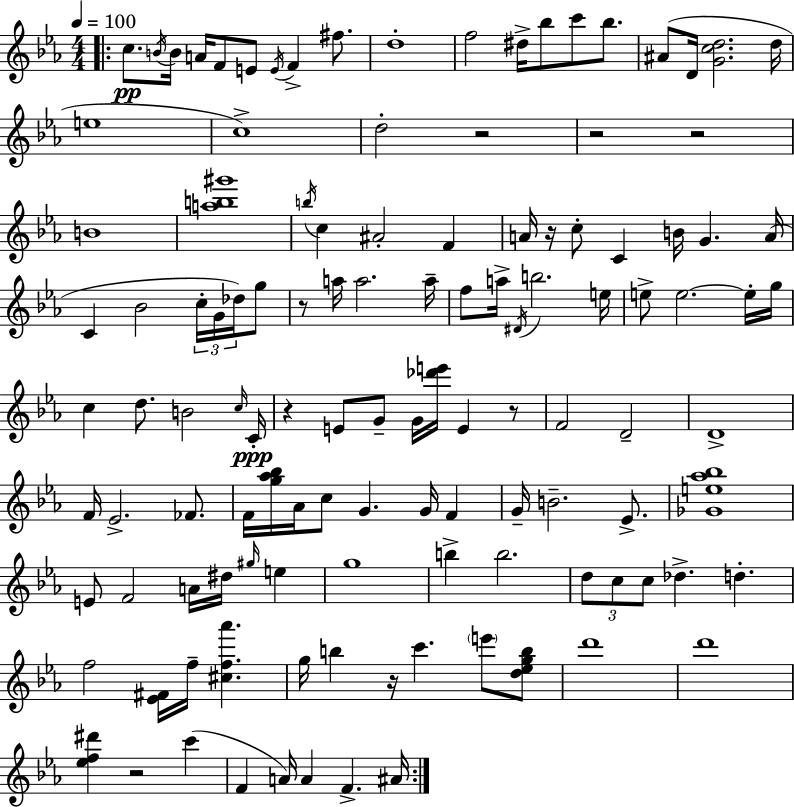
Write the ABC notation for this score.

X:1
T:
M:4/4
L:1/8
Q:1/4=100
K:Eb
|: !pp!c3/2 {/=B/2} =B/2 =A/2 F =E {/=E/2} !accent!F2 ^f3/2 | .d8 | f4 !accent!^d/2 b c' b3/2 | (^A D/2 [Gcd]6 d/2 |
=e8 | !accent!c8) | .d4 z4 | z4 z4 |
=B8 | [=a=b^g']8 | {/=b/2} c2 .^A4 F2 | =A/2 z/2 .c C2 =B/2 G3 (=A/2 |
C2 B4 (3.c/2 G/2 _d/2) g | z =a/2 =a6 !tenuto!=a/2 | f !accent!=a/2 {/^D/2} =b6 =e/2 | !accent!=e =e6- .=e/2 g/2 |
c2 d3/2 =B4 {c/2} !ppp!.C/2 | z2 =E !tenuto!G G/2 [_d'=e']/2 =E2 z | F4 !tenuto!D4 | !accent!D8 |
F/2 !accent!E6 _F3/2 | F/2 [gab]/2 A/2 c G3 G/2 F2 | !tenuto!G/2 !tenuto!=B6 !accent!E3/2 | [_G=eab]8 |
=E F4 =A/2 ^d/2 {^g/2} =e2 | g8 | !accent!=b2 =b6 | (3d c c !accent!_d3 .=d3 |
f4 [E^F]/2 !tenuto!=f/2 [^c=fa']3 | g/2 =b2 z/2 c'3 =e' [d_eg=b] | d'8 | d'8 |
[ef^d']2 z4 (c'2 | F2 =A/2) =A2 !accent!F3 ^A/2 :|